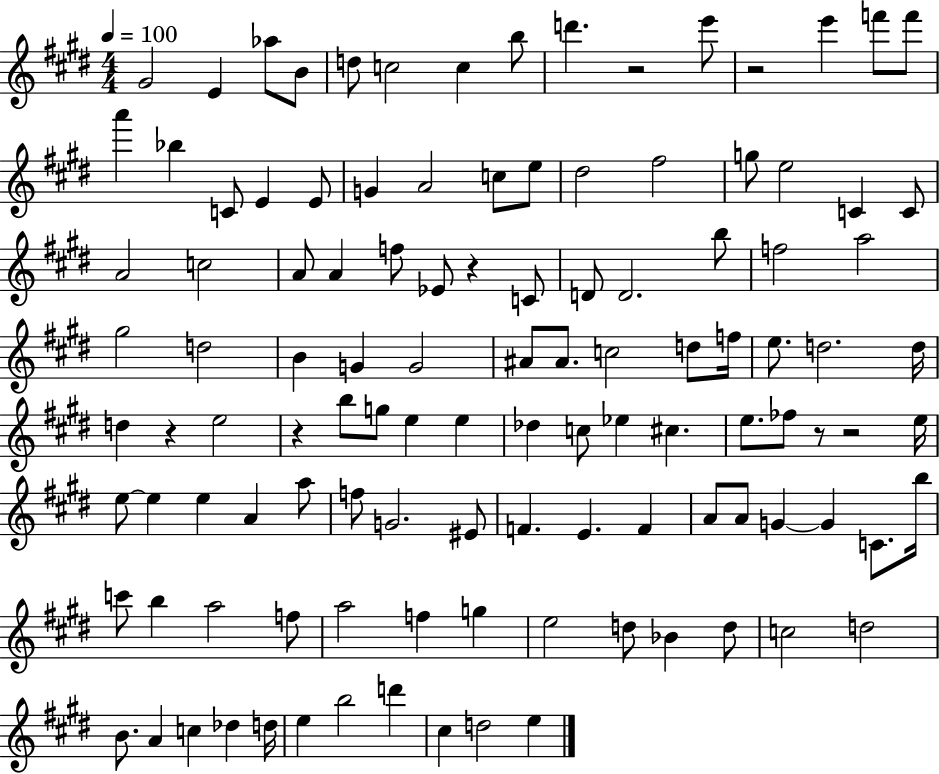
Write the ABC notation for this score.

X:1
T:
M:4/4
L:1/8
Q:1/4=100
K:E
G4 E2 _a B | =d =c4 =c2 b | =d'3 z4 e' | z4 e'2 =f' =f' |
a'2 _b2 =C E2 E | =G2 A4 =c e | d4 f4 | =g e4 =C2 =C |
A4 =c4 | A A2 =f _E z2 =C | =D =D6 b | =f4 a4 |
g4 =d4 | B2 =G2 =G4 | ^A ^A3/2 =c4 =d =f/2 | e3/2 =d6 =d/2 |
=d2 z2 e4 | z2 b =g e2 e2 | _d2 =c _e2 ^c3 | e3/2 _f z z4 e/2 |
e- e2 e2 A2 a | =f =G6 ^E | =F3 E3 =F2 | A A =G2- =G2 =C3/2 b/2 |
=c' b2 a4 =f | a4 =f2 =g2 | e4 =d _B2 =d | =c4 =d4 |
B3/2 A2 =c2 _d2 =d/2 | e2 b4 =d'2 | c2 =d4 e2 |]